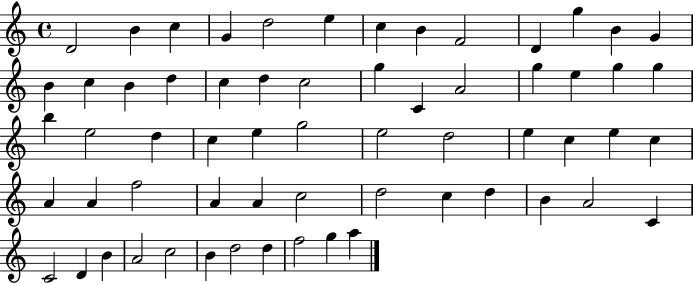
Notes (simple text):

D4/h B4/q C5/q G4/q D5/h E5/q C5/q B4/q F4/h D4/q G5/q B4/q G4/q B4/q C5/q B4/q D5/q C5/q D5/q C5/h G5/q C4/q A4/h G5/q E5/q G5/q G5/q B5/q E5/h D5/q C5/q E5/q G5/h E5/h D5/h E5/q C5/q E5/q C5/q A4/q A4/q F5/h A4/q A4/q C5/h D5/h C5/q D5/q B4/q A4/h C4/q C4/h D4/q B4/q A4/h C5/h B4/q D5/h D5/q F5/h G5/q A5/q